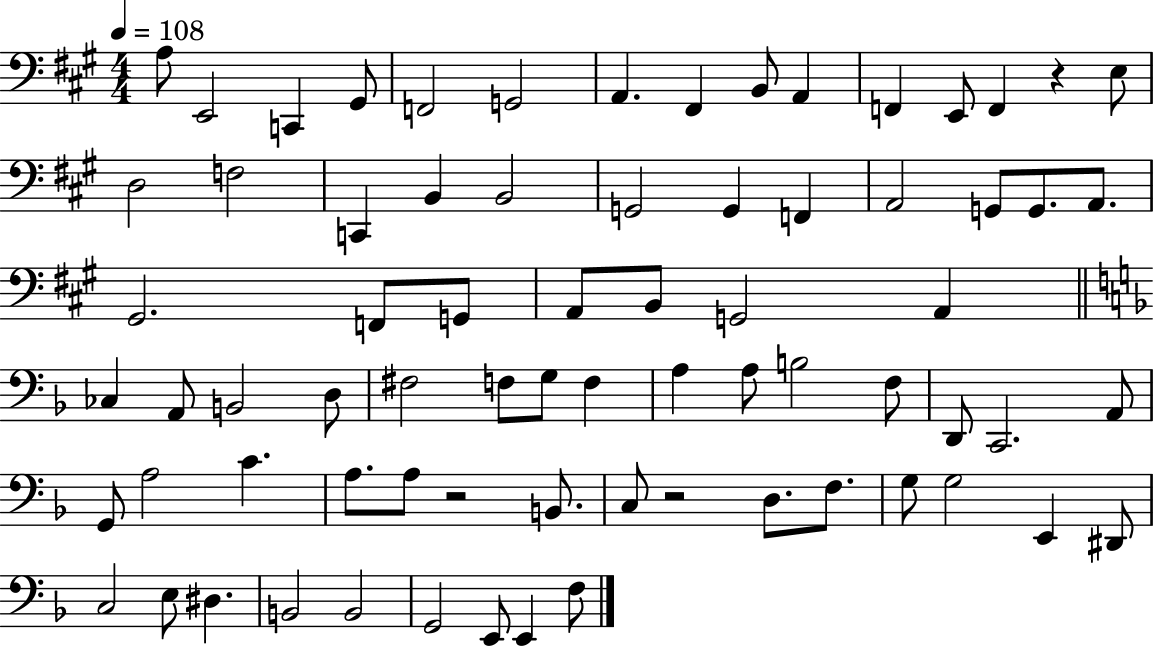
X:1
T:
M:4/4
L:1/8
Q:1/4=108
K:A clef=bass
A, E,,4 =C,,2 G,, | =F,,4 =G,,4 | A,,3 F,,2 B,, A,,2 | =F,,2 E,, =F,,2 z2 E, |
D,4 =F,4 | =C,,2 B,,2 B,,4 | =G,,4 =G,,2 =F,,2 | A,,4 =G,, =G,,3/2 A,,3/2 |
G,,6 =F,, =G,, | A,, B,, =G,,4 A,,2 ||
K:F clef=bass
_C,2 A,, =B,,4 D, | ^F,4 =F, G, =F,2 | A,2 A, =B,4 F, | D,, C,,6 A,, |
G,, A,4 C3 | A,3/2 A, z4 =B,,3/2 | C, z4 D,3/2 F,3/2 | G, G,4 E,,2 ^D,, |
C,4 E, ^D,3 | =B,,4 =B,,4 | G,,4 E,, E,,2 F, |]